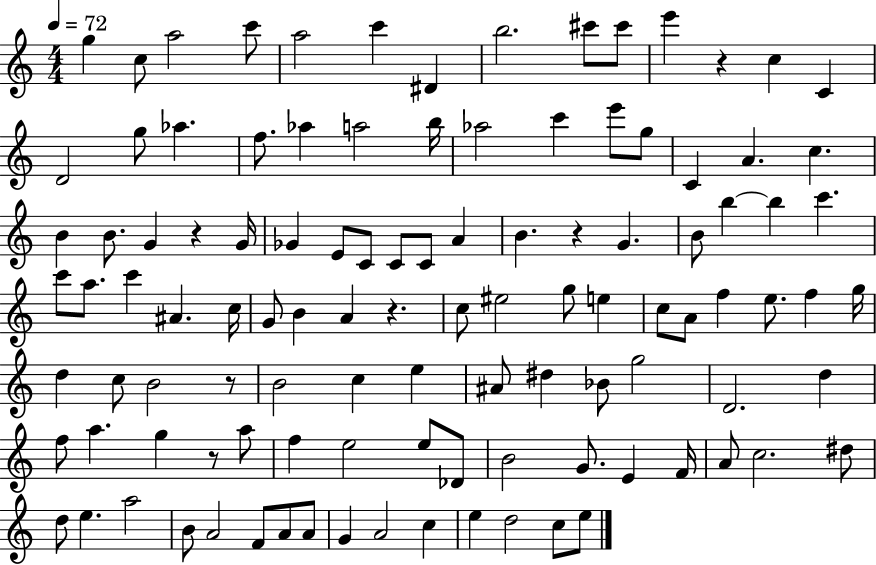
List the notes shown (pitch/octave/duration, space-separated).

G5/q C5/e A5/h C6/e A5/h C6/q D#4/q B5/h. C#6/e C#6/e E6/q R/q C5/q C4/q D4/h G5/e Ab5/q. F5/e. Ab5/q A5/h B5/s Ab5/h C6/q E6/e G5/e C4/q A4/q. C5/q. B4/q B4/e. G4/q R/q G4/s Gb4/q E4/e C4/e C4/e C4/e A4/q B4/q. R/q G4/q. B4/e B5/q B5/q C6/q. C6/e A5/e. C6/q A#4/q. C5/s G4/e B4/q A4/q R/q. C5/e E#5/h G5/e E5/q C5/e A4/e F5/q E5/e. F5/q G5/s D5/q C5/e B4/h R/e B4/h C5/q E5/q A#4/e D#5/q Bb4/e G5/h D4/h. D5/q F5/e A5/q. G5/q R/e A5/e F5/q E5/h E5/e Db4/e B4/h G4/e. E4/q F4/s A4/e C5/h. D#5/e D5/e E5/q. A5/h B4/e A4/h F4/e A4/e A4/e G4/q A4/h C5/q E5/q D5/h C5/e E5/e